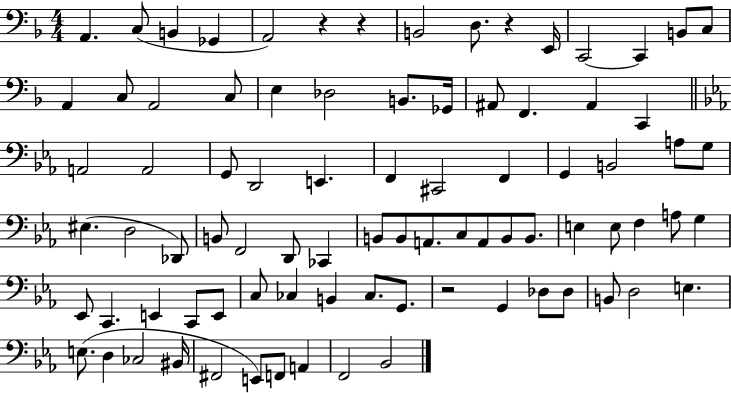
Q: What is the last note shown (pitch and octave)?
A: Bb2